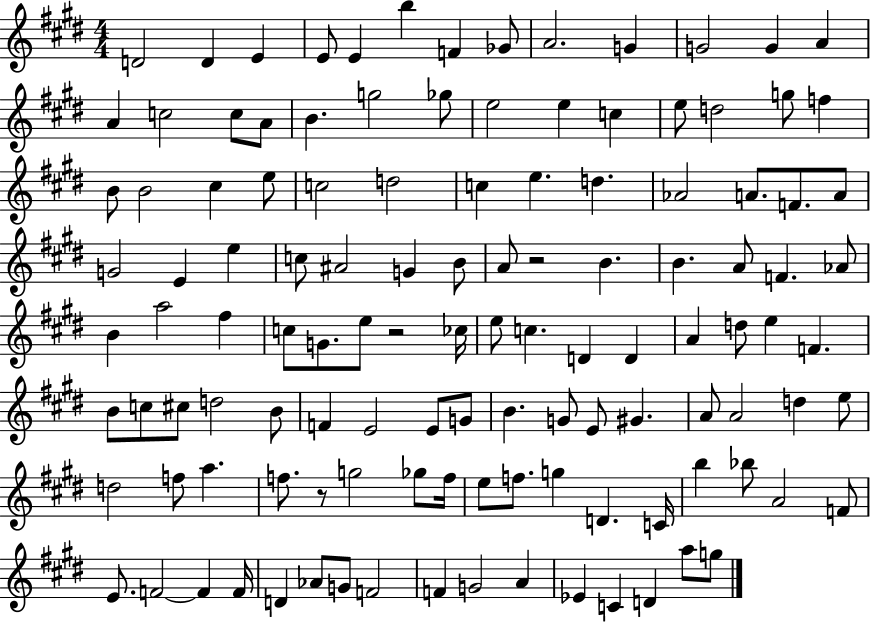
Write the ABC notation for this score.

X:1
T:
M:4/4
L:1/8
K:E
=D4 =D2 E2 | E E2 b2 =F2 _G | A6 =G2 | =G4 =G2 A2 |
A2 =c4 =c A | B3 =g4 _g | e4 e2 =c2 | e =d4 =g =f2 |
B B4 c2 e | =c4 =d4 | =c2 e3 =d3 | _A4 =A3/2 =F3/2 =A |
=G4 E2 e2 | =c ^A4 =G2 B | A z4 B3 | B3 A =F3 _A |
B2 a4 f2 | =c =G3/2 e z4 _c/2 | e =c3 =D2 =D2 | A2 =d e2 =F3 |
B =c ^c =d4 B | =F2 E4 E =G | B3 =G E ^G3 | A A4 =d2 e |
=d4 =f a3 | =f3/2 z =g4 _g =f/2 | e =f3/2 =g2 =D3 =C/2 | b2 _b A4 =F |
E3/2 =F4- =F2 =F/2 | =D2 _A =G =F4 | =F2 =G4 A2 | _E2 =C2 =D2 a =g |]